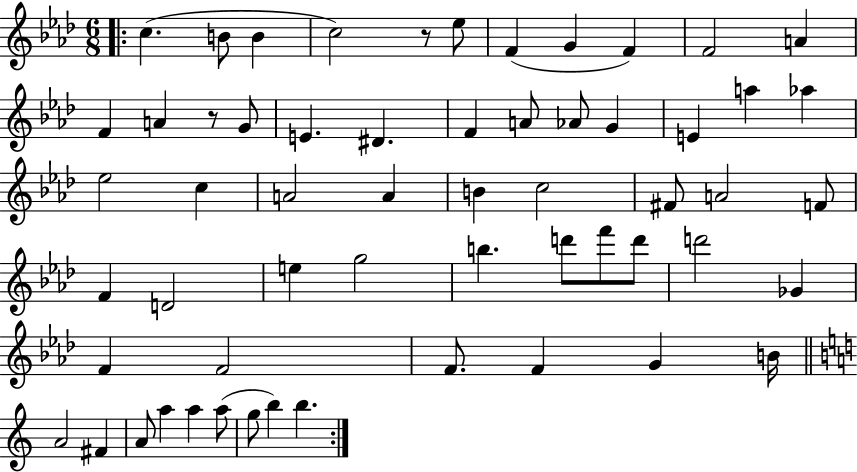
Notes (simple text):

C5/q. B4/e B4/q C5/h R/e Eb5/e F4/q G4/q F4/q F4/h A4/q F4/q A4/q R/e G4/e E4/q. D#4/q. F4/q A4/e Ab4/e G4/q E4/q A5/q Ab5/q Eb5/h C5/q A4/h A4/q B4/q C5/h F#4/e A4/h F4/e F4/q D4/h E5/q G5/h B5/q. D6/e F6/e D6/e D6/h Gb4/q F4/q F4/h F4/e. F4/q G4/q B4/s A4/h F#4/q A4/e A5/q A5/q A5/e G5/e B5/q B5/q.